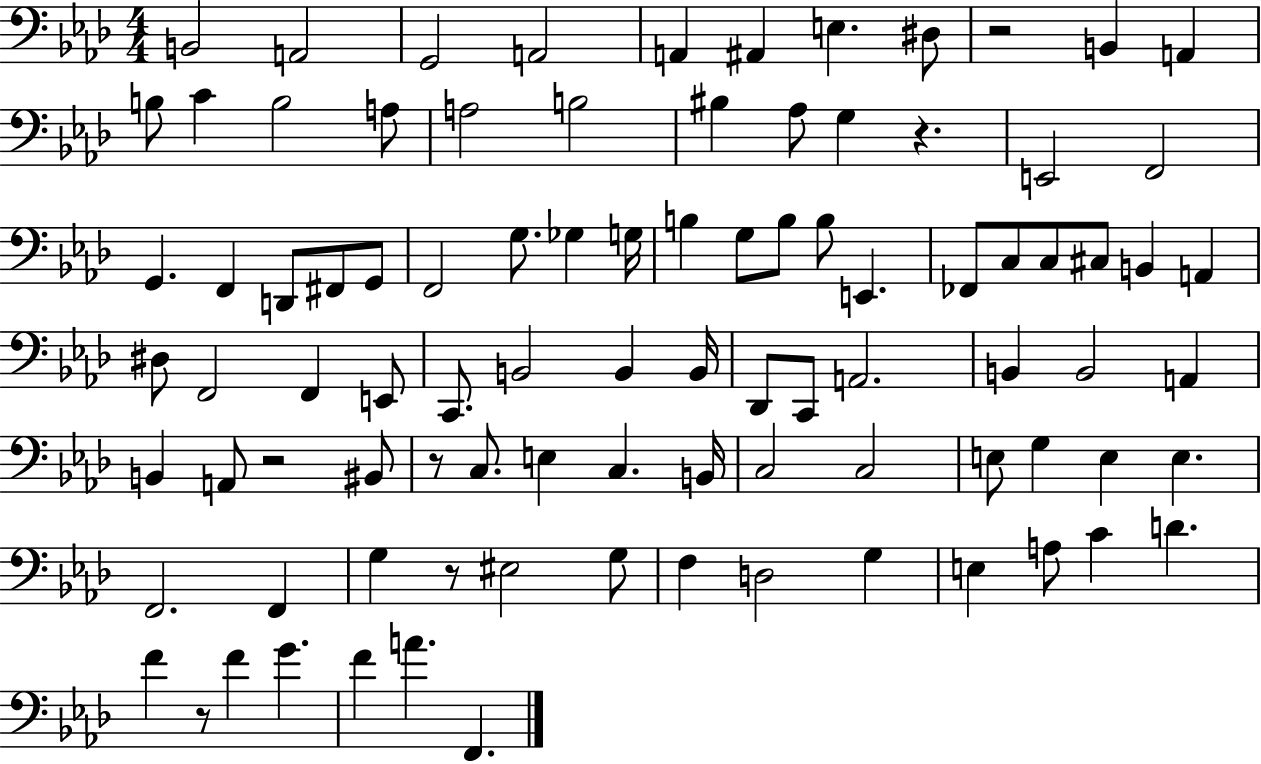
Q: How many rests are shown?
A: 6